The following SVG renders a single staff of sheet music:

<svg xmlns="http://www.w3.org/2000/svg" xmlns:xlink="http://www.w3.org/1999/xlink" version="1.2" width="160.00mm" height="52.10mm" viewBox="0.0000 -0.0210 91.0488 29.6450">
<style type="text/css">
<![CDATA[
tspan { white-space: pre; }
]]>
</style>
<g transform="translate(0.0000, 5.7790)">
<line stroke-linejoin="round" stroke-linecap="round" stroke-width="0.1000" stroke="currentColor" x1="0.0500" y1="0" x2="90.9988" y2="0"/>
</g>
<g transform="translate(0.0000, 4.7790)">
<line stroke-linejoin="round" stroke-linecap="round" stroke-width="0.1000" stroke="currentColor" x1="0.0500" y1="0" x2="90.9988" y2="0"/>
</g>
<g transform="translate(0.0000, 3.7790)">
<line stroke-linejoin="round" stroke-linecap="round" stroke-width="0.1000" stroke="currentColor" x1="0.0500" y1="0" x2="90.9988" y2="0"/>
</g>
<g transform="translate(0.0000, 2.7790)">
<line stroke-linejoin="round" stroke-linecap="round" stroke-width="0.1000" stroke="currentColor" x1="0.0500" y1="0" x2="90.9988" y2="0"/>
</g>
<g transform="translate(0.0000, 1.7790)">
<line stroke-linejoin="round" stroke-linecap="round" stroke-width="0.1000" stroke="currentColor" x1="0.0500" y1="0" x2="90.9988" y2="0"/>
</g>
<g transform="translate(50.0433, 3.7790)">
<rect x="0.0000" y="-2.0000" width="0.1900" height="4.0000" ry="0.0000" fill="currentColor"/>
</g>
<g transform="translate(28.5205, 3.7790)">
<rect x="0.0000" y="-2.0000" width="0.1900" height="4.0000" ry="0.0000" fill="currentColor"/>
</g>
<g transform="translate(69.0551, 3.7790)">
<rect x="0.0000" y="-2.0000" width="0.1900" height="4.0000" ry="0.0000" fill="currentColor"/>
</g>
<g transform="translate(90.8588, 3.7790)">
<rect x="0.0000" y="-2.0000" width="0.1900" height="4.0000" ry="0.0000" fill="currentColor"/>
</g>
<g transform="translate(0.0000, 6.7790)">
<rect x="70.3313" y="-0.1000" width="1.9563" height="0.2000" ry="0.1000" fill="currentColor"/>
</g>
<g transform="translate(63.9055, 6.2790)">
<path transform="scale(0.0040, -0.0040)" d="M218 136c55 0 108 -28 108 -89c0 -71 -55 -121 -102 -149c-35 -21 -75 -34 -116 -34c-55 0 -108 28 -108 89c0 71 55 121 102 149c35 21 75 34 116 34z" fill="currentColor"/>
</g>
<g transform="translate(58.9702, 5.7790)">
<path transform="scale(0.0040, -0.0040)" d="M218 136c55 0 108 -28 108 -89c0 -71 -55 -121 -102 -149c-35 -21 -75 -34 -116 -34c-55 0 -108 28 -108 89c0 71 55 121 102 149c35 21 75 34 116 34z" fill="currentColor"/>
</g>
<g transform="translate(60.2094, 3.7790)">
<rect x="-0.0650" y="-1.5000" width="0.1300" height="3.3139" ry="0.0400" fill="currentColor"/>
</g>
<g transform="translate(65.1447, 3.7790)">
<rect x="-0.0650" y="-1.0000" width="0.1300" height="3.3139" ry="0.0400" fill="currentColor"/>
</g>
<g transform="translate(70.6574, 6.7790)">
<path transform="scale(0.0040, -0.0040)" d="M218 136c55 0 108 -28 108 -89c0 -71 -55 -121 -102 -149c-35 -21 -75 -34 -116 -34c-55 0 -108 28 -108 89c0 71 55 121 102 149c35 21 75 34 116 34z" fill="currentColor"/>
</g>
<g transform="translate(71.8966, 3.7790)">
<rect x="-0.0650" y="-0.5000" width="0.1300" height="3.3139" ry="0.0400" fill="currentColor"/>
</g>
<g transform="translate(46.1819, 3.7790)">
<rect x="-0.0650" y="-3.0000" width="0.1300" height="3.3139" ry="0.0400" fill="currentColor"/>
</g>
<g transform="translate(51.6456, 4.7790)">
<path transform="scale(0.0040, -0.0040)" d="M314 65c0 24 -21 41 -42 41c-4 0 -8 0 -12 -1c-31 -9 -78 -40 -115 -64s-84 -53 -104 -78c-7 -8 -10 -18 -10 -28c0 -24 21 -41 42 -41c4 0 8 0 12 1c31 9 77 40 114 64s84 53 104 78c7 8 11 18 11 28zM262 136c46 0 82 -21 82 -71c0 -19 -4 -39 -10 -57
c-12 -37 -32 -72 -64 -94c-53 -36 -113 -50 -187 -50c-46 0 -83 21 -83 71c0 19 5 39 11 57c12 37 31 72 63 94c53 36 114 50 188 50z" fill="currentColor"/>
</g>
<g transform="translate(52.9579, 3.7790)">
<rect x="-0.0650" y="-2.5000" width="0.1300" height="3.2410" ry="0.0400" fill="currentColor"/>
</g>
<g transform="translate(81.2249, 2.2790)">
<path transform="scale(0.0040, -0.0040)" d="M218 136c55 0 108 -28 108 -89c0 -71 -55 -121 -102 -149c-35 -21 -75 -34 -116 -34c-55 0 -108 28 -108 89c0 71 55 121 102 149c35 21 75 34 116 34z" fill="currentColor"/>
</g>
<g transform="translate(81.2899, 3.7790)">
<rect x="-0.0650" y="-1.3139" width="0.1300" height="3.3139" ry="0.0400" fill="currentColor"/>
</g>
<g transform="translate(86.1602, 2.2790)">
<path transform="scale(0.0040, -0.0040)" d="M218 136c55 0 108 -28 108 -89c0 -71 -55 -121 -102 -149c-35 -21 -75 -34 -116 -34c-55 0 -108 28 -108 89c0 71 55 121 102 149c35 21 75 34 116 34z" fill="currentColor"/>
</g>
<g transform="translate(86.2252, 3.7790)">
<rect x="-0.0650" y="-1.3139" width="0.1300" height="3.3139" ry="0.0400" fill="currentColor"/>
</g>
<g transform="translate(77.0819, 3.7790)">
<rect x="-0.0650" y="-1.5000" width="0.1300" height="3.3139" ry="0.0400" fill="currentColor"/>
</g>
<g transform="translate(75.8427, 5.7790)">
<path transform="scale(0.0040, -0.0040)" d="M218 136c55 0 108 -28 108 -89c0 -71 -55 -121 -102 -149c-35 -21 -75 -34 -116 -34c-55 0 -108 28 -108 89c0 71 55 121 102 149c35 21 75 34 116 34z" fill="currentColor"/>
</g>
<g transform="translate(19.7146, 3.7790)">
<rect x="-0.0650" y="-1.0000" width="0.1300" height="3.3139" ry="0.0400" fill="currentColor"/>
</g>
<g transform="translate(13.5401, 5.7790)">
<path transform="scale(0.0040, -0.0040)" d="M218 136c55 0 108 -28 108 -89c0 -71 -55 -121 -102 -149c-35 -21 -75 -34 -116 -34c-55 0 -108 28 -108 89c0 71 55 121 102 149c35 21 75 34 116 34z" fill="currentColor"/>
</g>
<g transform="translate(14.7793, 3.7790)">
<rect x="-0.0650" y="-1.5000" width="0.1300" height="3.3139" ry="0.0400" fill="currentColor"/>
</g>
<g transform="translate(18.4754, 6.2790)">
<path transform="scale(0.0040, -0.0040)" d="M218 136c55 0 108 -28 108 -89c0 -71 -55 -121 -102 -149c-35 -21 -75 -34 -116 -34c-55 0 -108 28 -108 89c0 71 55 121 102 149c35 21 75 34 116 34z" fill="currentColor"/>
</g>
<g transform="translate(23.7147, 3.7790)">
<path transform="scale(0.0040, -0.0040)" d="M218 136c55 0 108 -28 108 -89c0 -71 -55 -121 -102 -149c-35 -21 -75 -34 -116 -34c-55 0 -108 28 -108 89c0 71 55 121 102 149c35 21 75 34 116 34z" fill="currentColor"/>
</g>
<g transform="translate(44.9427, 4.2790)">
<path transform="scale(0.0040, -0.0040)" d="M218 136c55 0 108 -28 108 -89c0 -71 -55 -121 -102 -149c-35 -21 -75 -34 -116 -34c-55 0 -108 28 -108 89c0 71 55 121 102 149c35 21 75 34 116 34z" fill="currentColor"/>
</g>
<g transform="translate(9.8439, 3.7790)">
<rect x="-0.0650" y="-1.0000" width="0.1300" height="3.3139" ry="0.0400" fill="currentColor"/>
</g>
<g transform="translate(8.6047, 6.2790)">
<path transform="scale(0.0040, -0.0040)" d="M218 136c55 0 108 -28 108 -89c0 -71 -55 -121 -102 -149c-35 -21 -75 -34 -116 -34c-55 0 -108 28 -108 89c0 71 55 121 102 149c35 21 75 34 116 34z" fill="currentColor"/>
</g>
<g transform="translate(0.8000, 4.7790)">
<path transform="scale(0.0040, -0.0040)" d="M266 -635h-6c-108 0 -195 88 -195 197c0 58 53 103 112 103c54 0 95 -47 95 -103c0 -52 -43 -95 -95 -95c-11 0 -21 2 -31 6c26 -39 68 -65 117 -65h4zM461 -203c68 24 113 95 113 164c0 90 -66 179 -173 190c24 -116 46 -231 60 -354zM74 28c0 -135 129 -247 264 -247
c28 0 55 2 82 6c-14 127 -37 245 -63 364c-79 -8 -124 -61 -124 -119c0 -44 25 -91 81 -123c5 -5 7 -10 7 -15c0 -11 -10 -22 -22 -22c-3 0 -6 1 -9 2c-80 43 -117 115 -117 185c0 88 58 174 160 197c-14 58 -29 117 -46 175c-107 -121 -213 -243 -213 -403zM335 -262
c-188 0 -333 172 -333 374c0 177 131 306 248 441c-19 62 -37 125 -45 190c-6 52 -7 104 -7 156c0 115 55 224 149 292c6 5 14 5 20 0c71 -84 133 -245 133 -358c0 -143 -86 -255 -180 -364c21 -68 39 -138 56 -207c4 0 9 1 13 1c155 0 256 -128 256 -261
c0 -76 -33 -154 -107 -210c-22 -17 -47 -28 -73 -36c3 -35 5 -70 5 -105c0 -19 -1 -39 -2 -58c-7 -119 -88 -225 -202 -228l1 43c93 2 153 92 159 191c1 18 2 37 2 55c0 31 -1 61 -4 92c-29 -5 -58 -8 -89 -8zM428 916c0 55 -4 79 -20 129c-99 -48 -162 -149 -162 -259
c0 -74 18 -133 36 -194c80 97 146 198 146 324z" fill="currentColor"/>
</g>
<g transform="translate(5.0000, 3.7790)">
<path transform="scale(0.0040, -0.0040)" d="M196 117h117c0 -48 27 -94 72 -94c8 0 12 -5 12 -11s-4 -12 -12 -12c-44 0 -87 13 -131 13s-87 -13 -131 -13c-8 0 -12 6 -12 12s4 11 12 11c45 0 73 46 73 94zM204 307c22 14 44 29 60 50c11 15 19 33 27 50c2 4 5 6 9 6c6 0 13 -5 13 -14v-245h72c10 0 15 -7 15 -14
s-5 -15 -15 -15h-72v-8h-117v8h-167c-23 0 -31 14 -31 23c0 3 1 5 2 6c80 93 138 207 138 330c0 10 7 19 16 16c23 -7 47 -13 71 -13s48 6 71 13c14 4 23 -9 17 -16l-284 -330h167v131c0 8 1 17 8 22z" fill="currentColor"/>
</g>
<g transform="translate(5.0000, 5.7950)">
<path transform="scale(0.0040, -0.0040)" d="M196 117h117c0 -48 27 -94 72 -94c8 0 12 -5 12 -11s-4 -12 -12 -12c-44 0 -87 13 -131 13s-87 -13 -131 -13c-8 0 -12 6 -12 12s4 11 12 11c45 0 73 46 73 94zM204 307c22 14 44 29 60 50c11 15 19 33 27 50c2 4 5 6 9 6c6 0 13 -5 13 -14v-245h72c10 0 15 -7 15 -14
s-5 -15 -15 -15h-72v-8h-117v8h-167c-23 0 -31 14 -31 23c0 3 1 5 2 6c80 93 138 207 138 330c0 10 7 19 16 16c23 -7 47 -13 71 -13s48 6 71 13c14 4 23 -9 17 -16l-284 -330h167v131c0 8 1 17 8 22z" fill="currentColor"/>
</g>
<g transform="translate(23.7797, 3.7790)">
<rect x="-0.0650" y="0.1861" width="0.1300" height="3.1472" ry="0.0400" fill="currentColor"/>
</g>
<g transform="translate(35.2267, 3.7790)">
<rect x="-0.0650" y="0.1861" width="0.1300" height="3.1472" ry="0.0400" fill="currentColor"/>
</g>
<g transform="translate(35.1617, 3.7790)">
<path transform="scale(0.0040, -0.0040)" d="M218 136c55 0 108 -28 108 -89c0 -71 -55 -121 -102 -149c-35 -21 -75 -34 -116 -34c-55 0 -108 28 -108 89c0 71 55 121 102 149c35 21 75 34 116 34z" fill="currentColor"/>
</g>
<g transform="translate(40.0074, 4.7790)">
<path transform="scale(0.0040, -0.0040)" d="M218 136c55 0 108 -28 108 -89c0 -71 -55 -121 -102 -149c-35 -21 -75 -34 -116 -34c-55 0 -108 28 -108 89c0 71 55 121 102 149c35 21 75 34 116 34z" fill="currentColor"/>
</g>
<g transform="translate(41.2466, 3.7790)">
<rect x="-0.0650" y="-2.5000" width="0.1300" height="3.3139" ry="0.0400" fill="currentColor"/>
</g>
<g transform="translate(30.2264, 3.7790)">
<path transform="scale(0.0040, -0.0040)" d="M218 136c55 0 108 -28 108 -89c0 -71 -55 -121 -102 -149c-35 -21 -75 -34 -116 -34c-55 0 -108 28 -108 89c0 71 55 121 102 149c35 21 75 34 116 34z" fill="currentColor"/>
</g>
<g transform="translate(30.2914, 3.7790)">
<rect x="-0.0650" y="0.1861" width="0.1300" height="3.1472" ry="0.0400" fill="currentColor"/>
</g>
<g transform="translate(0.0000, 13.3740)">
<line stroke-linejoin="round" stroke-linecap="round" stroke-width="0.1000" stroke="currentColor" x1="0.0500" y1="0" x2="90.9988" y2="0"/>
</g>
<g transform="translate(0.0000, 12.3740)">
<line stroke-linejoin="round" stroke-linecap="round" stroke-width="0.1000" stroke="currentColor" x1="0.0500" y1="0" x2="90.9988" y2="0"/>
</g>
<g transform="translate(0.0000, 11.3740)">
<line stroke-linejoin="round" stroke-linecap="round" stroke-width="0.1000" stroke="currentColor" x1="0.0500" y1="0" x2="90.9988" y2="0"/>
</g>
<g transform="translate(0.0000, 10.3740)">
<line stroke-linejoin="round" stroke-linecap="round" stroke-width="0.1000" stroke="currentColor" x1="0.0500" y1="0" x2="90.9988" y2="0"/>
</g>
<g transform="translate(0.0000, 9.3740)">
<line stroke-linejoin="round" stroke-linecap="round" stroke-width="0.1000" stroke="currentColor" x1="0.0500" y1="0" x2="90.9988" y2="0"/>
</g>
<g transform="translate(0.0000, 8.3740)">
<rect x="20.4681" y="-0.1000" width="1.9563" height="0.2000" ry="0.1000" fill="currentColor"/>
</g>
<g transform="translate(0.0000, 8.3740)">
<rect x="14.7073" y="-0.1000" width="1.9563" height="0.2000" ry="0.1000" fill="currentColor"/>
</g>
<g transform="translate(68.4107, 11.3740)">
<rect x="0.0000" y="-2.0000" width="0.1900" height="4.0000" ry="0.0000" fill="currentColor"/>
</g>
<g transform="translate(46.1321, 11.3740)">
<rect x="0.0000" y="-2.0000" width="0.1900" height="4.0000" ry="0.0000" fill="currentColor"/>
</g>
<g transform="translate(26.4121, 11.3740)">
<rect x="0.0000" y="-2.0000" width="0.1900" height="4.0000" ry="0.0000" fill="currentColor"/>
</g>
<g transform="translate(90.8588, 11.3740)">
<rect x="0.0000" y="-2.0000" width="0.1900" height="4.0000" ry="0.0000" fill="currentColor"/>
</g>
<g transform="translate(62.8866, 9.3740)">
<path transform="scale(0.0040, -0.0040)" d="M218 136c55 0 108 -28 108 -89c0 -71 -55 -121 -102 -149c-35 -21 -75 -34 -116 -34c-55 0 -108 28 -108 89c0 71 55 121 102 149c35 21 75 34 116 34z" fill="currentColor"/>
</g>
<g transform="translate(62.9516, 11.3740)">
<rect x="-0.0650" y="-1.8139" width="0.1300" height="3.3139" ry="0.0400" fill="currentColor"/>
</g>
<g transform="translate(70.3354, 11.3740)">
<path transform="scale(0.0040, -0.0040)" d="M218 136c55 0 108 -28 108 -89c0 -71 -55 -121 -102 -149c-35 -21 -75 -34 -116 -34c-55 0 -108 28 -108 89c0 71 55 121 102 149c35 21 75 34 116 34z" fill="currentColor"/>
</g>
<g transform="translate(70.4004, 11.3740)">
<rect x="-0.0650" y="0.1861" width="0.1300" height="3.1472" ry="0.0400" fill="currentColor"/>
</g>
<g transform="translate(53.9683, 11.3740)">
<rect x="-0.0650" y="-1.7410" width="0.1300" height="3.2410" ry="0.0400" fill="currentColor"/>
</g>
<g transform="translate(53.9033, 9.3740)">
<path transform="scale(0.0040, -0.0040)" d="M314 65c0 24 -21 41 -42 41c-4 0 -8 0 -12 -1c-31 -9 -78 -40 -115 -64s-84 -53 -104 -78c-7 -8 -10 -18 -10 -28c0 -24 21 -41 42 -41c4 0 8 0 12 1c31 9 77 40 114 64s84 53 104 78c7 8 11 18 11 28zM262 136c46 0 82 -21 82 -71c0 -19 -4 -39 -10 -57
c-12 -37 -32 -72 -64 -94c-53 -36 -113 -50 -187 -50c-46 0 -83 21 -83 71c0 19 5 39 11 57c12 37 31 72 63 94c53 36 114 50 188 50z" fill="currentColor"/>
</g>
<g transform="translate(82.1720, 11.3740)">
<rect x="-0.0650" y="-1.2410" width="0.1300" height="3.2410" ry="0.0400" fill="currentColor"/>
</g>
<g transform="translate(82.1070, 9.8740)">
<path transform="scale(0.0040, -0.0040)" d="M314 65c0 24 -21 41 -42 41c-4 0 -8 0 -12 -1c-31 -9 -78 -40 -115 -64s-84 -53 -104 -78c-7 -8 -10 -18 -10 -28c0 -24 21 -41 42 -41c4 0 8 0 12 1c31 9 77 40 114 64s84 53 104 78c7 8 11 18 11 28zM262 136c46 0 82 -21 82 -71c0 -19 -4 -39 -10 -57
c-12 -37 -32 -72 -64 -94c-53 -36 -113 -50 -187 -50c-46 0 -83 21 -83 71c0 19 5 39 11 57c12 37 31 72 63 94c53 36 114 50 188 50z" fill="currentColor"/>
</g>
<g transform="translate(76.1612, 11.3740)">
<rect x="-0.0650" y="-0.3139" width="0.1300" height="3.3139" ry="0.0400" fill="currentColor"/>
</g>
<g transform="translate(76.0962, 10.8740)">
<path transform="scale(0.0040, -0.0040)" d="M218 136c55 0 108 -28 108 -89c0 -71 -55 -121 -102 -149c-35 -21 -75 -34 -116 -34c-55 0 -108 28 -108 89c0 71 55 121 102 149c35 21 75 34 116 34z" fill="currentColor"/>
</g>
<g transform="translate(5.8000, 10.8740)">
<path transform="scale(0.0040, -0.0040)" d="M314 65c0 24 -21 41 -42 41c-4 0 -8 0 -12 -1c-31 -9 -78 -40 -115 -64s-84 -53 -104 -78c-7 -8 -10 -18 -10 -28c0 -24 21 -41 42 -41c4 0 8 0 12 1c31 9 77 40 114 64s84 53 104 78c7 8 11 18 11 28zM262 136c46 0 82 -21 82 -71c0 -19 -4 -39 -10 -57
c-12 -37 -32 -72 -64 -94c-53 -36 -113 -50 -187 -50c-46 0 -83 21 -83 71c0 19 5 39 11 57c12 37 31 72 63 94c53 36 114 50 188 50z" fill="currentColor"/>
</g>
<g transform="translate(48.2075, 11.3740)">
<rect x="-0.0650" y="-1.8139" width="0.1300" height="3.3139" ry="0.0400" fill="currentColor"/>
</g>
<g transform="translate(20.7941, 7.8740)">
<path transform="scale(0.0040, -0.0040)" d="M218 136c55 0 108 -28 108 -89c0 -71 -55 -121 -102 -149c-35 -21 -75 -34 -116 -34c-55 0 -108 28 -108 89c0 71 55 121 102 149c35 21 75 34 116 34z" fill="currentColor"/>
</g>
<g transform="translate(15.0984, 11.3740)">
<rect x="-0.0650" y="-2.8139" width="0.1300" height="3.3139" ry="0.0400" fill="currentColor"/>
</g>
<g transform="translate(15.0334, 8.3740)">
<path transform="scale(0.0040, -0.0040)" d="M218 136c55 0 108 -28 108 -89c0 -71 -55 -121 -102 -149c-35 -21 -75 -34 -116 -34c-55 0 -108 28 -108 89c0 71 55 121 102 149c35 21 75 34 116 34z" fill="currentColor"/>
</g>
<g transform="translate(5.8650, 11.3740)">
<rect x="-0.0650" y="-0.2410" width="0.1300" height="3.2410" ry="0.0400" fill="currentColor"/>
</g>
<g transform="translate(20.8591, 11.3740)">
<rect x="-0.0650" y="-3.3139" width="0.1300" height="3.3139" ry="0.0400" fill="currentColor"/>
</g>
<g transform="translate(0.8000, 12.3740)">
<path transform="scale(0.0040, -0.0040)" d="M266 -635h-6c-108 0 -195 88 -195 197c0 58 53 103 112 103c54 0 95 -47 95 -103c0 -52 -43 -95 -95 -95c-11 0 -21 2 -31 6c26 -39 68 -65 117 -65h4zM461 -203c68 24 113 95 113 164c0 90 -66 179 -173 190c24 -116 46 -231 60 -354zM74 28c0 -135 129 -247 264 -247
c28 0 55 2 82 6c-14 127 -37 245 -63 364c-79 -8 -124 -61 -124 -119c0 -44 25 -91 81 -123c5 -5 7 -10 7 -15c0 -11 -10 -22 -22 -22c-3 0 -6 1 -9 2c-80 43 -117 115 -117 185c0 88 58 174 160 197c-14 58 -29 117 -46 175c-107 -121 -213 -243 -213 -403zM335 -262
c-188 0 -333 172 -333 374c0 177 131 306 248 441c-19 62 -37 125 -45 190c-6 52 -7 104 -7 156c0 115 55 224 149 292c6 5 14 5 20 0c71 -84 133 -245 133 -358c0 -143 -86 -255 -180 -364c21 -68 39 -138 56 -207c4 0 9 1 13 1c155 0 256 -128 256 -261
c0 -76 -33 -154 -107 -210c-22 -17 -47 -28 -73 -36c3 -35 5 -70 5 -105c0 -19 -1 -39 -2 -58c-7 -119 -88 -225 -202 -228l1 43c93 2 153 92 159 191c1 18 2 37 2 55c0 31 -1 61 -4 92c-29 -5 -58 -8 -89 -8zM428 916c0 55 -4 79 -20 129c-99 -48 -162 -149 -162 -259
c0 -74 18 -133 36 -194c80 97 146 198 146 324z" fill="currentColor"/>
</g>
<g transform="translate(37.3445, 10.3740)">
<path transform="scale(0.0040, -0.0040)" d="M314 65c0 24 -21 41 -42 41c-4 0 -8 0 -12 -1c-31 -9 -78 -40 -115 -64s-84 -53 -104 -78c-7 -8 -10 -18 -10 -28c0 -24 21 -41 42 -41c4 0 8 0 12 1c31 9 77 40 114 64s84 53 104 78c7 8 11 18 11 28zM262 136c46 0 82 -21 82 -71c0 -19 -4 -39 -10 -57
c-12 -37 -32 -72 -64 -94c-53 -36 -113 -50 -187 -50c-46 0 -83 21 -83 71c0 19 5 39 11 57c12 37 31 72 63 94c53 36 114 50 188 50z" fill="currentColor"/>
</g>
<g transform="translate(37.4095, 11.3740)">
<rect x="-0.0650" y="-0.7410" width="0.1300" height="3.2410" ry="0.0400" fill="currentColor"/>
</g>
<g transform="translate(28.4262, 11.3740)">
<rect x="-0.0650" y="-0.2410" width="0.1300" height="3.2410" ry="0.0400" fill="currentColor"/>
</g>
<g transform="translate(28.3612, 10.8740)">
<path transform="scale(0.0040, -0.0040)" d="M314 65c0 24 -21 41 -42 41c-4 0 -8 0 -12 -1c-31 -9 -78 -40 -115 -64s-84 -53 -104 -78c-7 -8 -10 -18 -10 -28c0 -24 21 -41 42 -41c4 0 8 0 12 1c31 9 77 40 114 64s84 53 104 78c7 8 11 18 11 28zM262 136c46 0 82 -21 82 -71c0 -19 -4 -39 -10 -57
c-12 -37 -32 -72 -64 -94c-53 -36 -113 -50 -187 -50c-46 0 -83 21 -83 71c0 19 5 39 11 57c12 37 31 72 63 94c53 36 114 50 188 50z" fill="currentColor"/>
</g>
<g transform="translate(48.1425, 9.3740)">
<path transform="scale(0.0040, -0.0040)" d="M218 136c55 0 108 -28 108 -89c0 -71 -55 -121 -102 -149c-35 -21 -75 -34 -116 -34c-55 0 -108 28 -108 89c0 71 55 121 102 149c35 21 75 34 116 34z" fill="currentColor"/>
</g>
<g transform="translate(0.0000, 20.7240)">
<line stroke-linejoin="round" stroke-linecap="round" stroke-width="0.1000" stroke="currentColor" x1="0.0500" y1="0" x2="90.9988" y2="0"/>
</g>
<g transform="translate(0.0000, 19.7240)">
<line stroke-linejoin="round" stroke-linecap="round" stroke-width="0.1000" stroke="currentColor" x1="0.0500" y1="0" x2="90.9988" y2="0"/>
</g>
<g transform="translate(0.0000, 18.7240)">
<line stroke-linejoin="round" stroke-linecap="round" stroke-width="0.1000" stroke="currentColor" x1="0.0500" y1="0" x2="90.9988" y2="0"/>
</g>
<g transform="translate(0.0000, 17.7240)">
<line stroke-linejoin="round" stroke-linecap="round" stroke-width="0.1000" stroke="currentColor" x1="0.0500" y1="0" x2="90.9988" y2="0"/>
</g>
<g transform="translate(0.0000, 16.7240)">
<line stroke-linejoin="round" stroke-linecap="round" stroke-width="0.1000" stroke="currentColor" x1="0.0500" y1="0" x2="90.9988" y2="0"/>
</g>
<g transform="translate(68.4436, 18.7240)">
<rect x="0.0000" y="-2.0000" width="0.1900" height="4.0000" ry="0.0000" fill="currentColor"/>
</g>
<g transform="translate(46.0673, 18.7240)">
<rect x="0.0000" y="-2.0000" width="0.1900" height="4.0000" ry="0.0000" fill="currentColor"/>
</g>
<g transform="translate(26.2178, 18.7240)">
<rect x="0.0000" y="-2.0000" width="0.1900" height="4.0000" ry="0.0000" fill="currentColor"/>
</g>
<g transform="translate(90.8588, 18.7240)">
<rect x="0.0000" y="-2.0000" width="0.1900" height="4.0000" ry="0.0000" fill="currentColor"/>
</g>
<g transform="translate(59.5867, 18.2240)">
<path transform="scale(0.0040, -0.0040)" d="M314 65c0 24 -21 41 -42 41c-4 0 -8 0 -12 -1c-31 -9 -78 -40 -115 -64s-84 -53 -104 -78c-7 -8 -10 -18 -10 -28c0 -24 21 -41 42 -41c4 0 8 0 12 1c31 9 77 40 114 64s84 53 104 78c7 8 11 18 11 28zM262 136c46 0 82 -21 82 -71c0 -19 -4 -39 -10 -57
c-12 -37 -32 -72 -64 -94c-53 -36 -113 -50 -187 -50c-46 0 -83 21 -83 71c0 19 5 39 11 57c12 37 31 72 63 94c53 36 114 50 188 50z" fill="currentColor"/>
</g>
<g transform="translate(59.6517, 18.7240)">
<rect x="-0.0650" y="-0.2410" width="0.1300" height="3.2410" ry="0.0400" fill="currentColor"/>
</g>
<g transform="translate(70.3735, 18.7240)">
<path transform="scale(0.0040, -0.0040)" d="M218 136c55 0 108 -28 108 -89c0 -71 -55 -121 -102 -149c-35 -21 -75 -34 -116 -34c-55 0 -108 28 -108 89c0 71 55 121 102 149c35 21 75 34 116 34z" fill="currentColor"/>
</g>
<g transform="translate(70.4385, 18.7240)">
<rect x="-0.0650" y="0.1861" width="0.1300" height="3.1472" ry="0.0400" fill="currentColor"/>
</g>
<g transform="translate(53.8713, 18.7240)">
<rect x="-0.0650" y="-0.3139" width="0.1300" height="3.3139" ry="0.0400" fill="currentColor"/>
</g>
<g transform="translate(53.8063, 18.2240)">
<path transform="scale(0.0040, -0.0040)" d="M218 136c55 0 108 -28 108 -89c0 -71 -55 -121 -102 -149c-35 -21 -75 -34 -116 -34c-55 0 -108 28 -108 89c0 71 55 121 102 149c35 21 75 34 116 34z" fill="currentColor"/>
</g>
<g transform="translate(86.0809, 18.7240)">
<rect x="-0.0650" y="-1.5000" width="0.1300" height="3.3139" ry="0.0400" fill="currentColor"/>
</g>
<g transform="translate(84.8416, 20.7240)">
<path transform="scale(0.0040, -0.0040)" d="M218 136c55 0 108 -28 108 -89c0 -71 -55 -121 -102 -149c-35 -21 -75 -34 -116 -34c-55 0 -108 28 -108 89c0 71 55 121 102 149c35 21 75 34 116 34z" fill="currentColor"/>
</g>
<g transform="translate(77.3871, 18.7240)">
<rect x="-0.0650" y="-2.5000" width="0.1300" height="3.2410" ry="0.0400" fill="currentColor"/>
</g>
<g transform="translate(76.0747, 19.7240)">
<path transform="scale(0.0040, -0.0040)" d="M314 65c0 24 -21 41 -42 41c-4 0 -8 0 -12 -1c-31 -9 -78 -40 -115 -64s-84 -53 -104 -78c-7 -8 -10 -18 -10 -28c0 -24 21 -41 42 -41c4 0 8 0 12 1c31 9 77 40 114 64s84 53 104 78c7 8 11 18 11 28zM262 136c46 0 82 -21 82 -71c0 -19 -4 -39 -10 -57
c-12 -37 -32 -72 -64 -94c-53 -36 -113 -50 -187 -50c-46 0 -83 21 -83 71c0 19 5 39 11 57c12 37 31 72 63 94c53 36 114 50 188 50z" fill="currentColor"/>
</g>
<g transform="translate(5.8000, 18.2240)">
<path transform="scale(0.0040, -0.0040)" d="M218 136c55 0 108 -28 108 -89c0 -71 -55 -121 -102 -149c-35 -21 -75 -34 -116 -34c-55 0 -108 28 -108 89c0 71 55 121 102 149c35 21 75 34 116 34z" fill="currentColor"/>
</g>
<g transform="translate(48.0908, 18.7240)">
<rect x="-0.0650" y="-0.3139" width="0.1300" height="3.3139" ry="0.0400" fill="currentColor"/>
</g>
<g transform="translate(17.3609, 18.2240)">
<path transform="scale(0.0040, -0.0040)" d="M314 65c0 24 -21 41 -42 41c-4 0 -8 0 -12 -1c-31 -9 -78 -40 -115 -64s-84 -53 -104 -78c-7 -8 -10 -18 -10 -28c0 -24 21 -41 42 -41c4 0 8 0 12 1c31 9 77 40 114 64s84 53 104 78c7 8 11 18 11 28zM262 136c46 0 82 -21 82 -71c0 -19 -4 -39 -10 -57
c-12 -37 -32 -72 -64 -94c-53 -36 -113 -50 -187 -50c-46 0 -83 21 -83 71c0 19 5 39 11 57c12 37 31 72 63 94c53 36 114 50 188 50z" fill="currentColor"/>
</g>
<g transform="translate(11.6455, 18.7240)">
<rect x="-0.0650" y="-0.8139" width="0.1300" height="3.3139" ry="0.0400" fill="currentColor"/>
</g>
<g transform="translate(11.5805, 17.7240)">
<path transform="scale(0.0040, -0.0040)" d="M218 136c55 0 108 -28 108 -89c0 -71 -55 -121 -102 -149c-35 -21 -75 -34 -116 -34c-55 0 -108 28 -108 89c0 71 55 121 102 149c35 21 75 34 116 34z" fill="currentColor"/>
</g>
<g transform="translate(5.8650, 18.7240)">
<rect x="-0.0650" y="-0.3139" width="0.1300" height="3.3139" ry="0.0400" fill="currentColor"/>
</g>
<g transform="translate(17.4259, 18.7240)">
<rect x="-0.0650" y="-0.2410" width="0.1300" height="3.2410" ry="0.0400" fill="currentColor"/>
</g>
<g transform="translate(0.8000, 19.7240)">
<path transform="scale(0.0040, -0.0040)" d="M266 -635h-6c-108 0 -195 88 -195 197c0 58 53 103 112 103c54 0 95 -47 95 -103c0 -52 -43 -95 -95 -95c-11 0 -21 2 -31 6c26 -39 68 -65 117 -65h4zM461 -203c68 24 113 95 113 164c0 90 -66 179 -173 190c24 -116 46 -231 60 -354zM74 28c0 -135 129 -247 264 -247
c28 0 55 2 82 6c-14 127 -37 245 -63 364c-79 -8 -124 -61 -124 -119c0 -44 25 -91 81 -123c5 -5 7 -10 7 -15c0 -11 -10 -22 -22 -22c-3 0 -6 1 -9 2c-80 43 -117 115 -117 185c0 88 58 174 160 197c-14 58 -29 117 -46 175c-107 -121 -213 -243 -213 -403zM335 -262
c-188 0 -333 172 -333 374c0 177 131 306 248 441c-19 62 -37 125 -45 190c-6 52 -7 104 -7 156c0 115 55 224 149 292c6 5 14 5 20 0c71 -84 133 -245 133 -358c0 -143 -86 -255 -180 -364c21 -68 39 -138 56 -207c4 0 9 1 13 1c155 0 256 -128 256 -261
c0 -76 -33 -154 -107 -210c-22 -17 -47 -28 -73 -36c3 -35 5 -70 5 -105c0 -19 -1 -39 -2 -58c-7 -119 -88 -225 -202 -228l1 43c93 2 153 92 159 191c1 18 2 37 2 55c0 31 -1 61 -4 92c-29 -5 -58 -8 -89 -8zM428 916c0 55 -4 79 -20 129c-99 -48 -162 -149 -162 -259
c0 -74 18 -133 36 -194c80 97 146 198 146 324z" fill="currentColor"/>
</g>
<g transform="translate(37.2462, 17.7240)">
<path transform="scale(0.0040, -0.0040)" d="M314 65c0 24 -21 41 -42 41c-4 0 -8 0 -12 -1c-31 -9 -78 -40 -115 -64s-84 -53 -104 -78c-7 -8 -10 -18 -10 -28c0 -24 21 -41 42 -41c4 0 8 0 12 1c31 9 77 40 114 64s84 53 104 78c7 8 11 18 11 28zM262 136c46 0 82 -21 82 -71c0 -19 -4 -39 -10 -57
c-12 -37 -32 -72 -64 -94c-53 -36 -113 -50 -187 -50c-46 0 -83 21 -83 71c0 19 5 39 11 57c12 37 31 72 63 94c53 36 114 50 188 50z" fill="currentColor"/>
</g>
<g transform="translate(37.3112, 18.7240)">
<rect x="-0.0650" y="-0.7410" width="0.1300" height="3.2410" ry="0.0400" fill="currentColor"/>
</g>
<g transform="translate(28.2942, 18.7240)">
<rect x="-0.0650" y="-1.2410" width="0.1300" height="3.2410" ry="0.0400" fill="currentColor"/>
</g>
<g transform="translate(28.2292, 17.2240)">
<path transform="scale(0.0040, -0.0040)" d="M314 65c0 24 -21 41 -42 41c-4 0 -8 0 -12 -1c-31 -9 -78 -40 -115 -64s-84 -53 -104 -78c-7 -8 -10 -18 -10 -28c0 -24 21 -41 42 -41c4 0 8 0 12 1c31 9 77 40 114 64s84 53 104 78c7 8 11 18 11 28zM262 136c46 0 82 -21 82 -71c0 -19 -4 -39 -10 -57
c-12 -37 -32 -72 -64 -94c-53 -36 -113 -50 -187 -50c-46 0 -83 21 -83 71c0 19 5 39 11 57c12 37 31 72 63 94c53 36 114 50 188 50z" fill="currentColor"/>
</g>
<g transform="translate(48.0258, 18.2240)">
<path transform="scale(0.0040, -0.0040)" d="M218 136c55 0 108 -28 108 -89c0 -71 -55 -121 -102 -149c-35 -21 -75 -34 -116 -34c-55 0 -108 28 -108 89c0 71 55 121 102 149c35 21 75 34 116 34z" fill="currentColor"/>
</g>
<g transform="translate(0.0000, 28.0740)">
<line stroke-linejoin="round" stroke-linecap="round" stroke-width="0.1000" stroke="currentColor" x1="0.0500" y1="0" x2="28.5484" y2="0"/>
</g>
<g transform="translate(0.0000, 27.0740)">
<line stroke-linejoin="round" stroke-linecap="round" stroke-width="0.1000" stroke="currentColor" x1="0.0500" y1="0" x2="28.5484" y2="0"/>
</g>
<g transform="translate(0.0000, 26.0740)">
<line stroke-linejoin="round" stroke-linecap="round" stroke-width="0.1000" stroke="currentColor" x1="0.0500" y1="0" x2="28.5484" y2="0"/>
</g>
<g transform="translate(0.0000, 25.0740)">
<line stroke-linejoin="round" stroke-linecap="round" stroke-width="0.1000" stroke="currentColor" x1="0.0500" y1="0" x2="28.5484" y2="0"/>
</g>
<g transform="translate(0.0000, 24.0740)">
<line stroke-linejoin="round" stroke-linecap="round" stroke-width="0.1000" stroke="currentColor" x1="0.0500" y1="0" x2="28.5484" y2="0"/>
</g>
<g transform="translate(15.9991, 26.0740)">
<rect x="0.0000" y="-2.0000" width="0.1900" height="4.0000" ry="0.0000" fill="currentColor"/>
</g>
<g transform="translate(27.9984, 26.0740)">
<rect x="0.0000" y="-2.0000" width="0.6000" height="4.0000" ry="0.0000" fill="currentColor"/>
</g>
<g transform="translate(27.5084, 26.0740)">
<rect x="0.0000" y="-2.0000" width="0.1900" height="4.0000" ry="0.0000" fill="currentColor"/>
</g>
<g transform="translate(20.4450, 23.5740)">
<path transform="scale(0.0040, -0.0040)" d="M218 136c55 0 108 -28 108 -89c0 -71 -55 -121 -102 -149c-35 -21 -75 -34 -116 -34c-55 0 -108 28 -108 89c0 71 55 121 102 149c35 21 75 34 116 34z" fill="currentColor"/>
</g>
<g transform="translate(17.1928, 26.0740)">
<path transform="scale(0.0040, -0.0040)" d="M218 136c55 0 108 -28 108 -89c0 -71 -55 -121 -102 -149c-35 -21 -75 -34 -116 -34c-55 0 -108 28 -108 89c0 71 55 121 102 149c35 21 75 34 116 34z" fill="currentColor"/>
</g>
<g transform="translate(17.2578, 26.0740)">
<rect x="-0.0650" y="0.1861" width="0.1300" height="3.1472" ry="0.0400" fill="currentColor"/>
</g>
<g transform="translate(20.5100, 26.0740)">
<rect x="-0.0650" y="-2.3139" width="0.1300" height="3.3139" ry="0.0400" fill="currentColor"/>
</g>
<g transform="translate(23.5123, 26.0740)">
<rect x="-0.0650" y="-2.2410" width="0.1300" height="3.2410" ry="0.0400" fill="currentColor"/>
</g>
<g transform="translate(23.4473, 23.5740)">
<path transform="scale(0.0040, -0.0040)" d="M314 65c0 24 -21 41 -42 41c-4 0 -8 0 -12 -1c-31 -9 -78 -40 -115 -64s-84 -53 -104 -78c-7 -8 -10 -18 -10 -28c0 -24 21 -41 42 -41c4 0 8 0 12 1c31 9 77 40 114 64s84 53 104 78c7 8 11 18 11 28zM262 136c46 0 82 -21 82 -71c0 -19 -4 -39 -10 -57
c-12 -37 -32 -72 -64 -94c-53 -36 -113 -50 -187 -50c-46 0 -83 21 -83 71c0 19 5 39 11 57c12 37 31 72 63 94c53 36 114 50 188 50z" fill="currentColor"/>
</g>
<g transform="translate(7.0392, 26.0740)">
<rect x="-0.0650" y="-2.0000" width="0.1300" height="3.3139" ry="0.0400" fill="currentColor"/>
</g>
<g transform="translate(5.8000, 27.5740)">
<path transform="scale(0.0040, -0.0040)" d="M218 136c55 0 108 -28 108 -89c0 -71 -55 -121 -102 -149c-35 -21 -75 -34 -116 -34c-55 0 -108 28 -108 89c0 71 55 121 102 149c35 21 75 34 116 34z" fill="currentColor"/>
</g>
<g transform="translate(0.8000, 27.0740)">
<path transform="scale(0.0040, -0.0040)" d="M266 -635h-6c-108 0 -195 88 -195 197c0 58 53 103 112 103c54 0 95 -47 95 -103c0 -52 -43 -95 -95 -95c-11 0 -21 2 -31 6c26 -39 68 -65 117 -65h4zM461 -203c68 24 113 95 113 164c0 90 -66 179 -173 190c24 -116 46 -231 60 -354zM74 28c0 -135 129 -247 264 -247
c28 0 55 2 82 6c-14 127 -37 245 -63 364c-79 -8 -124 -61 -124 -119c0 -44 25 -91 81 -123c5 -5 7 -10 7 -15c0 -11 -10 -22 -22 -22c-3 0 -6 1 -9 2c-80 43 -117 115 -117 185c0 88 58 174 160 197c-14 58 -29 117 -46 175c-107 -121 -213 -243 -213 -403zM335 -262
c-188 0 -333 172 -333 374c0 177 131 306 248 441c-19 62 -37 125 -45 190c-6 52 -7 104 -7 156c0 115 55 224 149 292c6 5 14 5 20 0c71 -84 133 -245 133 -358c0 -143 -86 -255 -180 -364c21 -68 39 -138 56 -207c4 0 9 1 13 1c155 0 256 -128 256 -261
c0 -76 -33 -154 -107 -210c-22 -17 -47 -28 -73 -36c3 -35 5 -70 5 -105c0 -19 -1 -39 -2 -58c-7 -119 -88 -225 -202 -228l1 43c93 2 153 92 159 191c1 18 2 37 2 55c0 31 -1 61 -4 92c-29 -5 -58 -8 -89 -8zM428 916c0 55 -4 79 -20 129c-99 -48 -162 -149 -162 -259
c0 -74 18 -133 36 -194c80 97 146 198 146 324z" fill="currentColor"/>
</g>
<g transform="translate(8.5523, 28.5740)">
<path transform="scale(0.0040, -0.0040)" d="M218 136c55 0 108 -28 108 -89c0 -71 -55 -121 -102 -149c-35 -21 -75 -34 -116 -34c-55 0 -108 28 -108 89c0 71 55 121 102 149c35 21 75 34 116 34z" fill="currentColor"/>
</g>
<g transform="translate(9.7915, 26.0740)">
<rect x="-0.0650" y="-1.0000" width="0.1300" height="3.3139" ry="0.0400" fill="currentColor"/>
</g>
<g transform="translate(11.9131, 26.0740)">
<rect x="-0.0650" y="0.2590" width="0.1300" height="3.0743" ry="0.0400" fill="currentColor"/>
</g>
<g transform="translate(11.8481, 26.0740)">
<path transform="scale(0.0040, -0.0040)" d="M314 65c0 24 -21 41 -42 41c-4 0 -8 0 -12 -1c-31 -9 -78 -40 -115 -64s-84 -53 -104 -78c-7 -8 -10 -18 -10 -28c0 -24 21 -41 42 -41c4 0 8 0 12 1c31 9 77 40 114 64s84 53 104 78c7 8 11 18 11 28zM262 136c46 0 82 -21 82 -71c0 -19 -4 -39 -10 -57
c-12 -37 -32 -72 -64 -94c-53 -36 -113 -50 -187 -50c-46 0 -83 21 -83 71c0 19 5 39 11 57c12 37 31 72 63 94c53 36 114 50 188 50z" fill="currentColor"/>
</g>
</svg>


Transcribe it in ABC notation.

X:1
T:
M:4/4
L:1/8
K:C
D2 E2 D2 B2 | B2 B2 G2 A2 | G4 E2 D2 | C2 E2 e2 e2 |
c4 a2 b2 | c4 d4 | f2 f4 f2 | B2 c2 e4 |
c2 d2 c4 | e4 d4 | c2 c2 c4 | B2 G4 E2 |
F2 D2 B4 | B2 g2 g4 |]